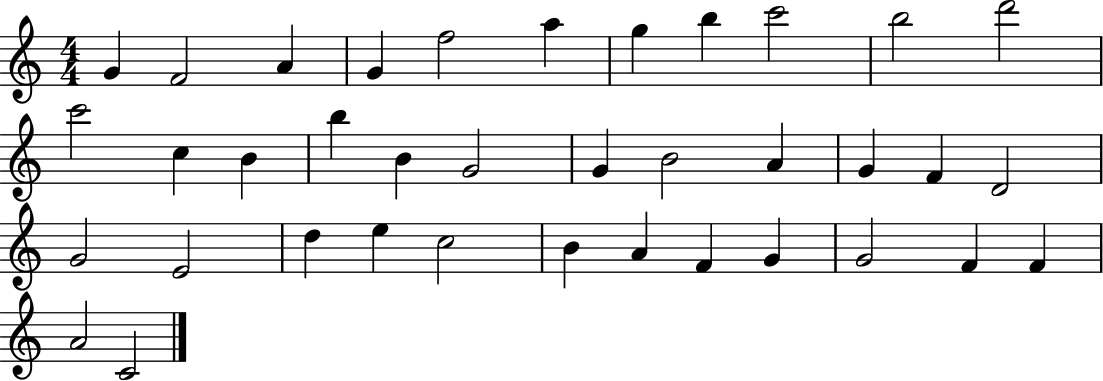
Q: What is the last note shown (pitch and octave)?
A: C4